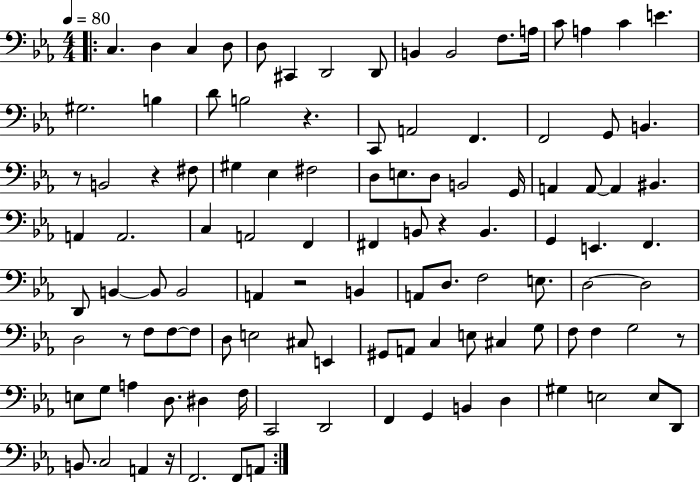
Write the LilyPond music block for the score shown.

{
  \clef bass
  \numericTimeSignature
  \time 4/4
  \key ees \major
  \tempo 4 = 80
  \repeat volta 2 { \bar ".|:" c4. d4 c4 d8 | d8 cis,4 d,2 d,8 | b,4 b,2 f8. a16 | c'8 a4 c'4 e'4. | \break gis2. b4 | d'8 b2 r4. | c,8 a,2 f,4. | f,2 g,8 b,4. | \break r8 b,2 r4 fis8 | gis4 ees4 fis2 | d8 e8. d8 b,2 g,16 | a,4 a,8~ a,4 bis,4. | \break a,4 a,2. | c4 a,2 f,4 | fis,4 b,8 r4 b,4. | g,4 e,4. f,4. | \break d,8 b,4~ b,8 b,2 | a,4 r2 b,4 | a,8 d8. f2 e8. | d2~ d2 | \break d2 r8 f8 f8~ f8 | d8 e2 cis8 e,4 | gis,8 a,8 c4 e8 cis4 g8 | f8 f4 g2 r8 | \break e8 g8 a4 d8. dis4 f16 | c,2 d,2 | f,4 g,4 b,4 d4 | gis4 e2 e8 d,8 | \break b,8. c2 a,4 r16 | f,2. f,8 a,8 | }
}